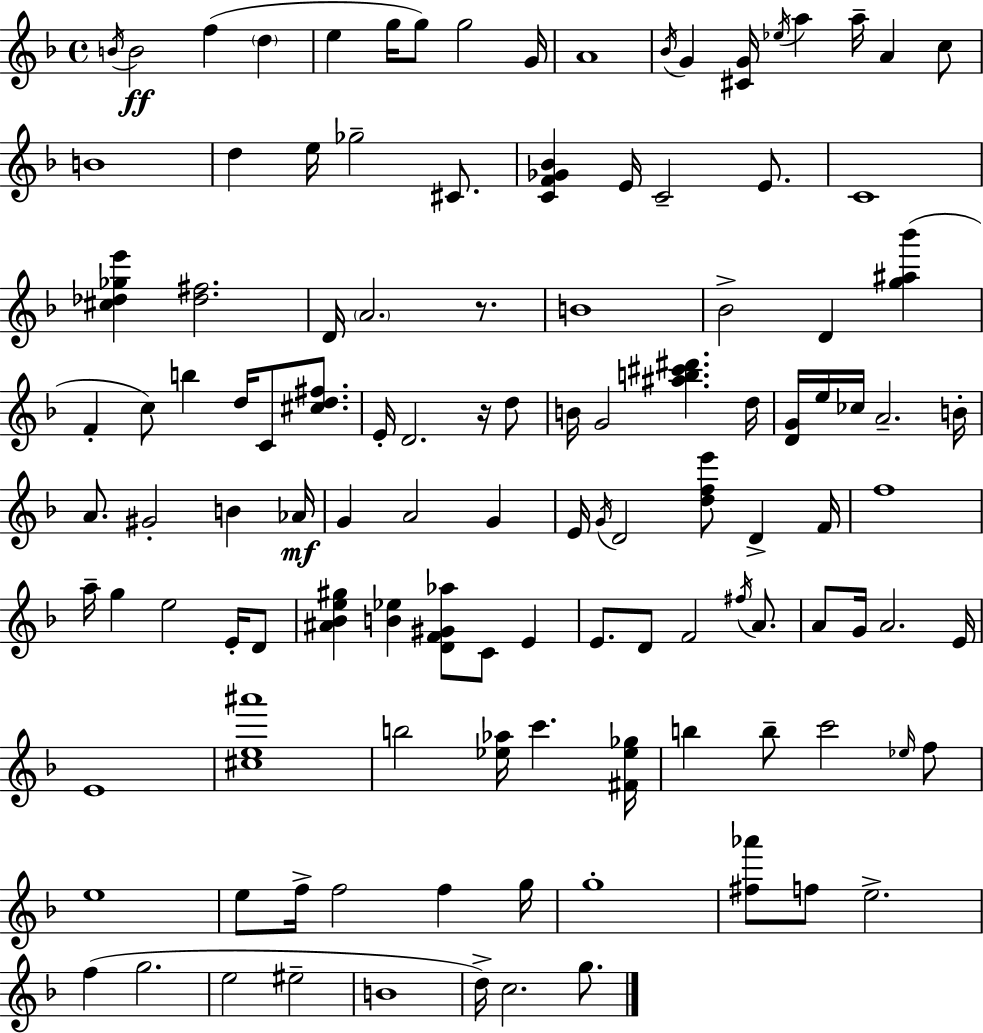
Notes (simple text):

{B4/s} B4/h F5/q D5/q E5/q G5/s G5/e G5/h G4/s A4/w {Bb4/s} G4/q [C#4,G4]/s {Eb5/s} A5/q A5/s A4/q C5/e B4/w D5/q E5/s Gb5/h C#4/e. [C4,F4,Gb4,Bb4]/q E4/s C4/h E4/e. C4/w [C#5,Db5,Gb5,E6]/q [Db5,F#5]/h. D4/s A4/h. R/e. B4/w Bb4/h D4/q [G5,A#5,Bb6]/q F4/q C5/e B5/q D5/s C4/e [C#5,D5,F#5]/e. E4/s D4/h. R/s D5/e B4/s G4/h [A#5,B5,C#6,D#6]/q. D5/s [D4,G4]/s E5/s Cb5/s A4/h. B4/s A4/e. G#4/h B4/q Ab4/s G4/q A4/h G4/q E4/s {G4/s} D4/h [D5,F5,E6]/e D4/q F4/s F5/w A5/s G5/q E5/h E4/s D4/e [A#4,Bb4,E5,G#5]/q [B4,Eb5]/q [D4,F4,G#4,Ab5]/e C4/e E4/q E4/e. D4/e F4/h {F#5/s} A4/e. A4/e G4/s A4/h. E4/s E4/w [C#5,E5,A#6]/w B5/h [Eb5,Ab5]/s C6/q. [F#4,Eb5,Gb5]/s B5/q B5/e C6/h {Eb5/s} F5/e E5/w E5/e F5/s F5/h F5/q G5/s G5/w [F#5,Ab6]/e F5/e E5/h. F5/q G5/h. E5/h E#5/h B4/w D5/s C5/h. G5/e.